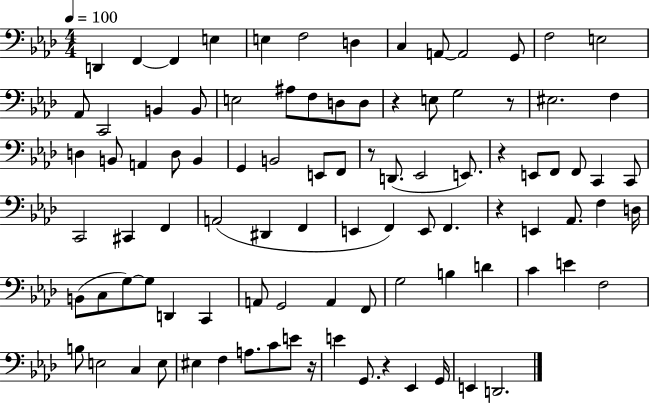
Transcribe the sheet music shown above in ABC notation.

X:1
T:
M:4/4
L:1/8
Q:1/4=100
K:Ab clef=bass
=D,,2 F,,2- F,,2 =E,2 | =E,2 F,4 =D,2 | C,2 =A,,- =A,,4 G,, | F,4 =E,4 |
A,, C,,4 =B,,2 =B,, | =E,4 ^A, F, =D, =D, | z2 =E, G,4 z | ^E,6 F,2 |
=D,2 =B,, =A,,2 =D, =B,,2 | G,,2 =B,,4 =E,, F,, | z (=D,,3/2 E,,4 =E,,3/2) | z2 =E,, F,, F,, C,,2 C,, |
C,,4 ^C,,2 F,,2 | (=A,,4 ^D,,2 F,,2 | =E,,2 F,,2) =E,, F,,3 | z2 =E,,2 A,,3/2 F,2 =D,/2 |
(=B,, C, G,-) G, =D,,2 C,,2 | =A,, G,,4 =A,,2 F,, | G,4 =B,2 =D2 | C2 =E2 F,4 |
=B, =E,4 C,2 =E, | ^E,2 F,2 =A,3/2 C =E z/2 | =E2 G,,3/2 z2 _E,,2 G,,/2 | =E,,2 =D,,6 |]